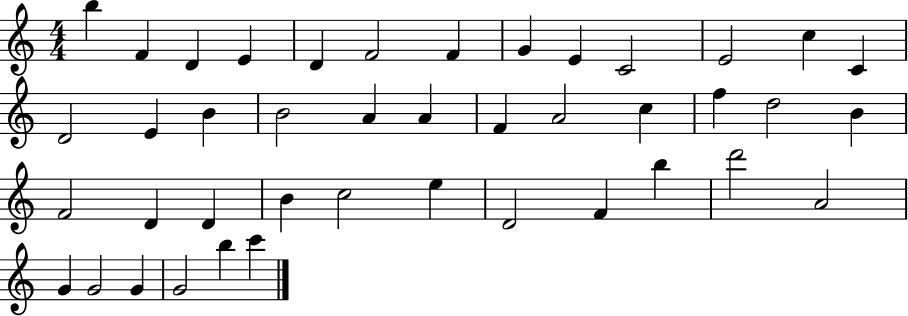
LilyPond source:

{
  \clef treble
  \numericTimeSignature
  \time 4/4
  \key c \major
  b''4 f'4 d'4 e'4 | d'4 f'2 f'4 | g'4 e'4 c'2 | e'2 c''4 c'4 | \break d'2 e'4 b'4 | b'2 a'4 a'4 | f'4 a'2 c''4 | f''4 d''2 b'4 | \break f'2 d'4 d'4 | b'4 c''2 e''4 | d'2 f'4 b''4 | d'''2 a'2 | \break g'4 g'2 g'4 | g'2 b''4 c'''4 | \bar "|."
}